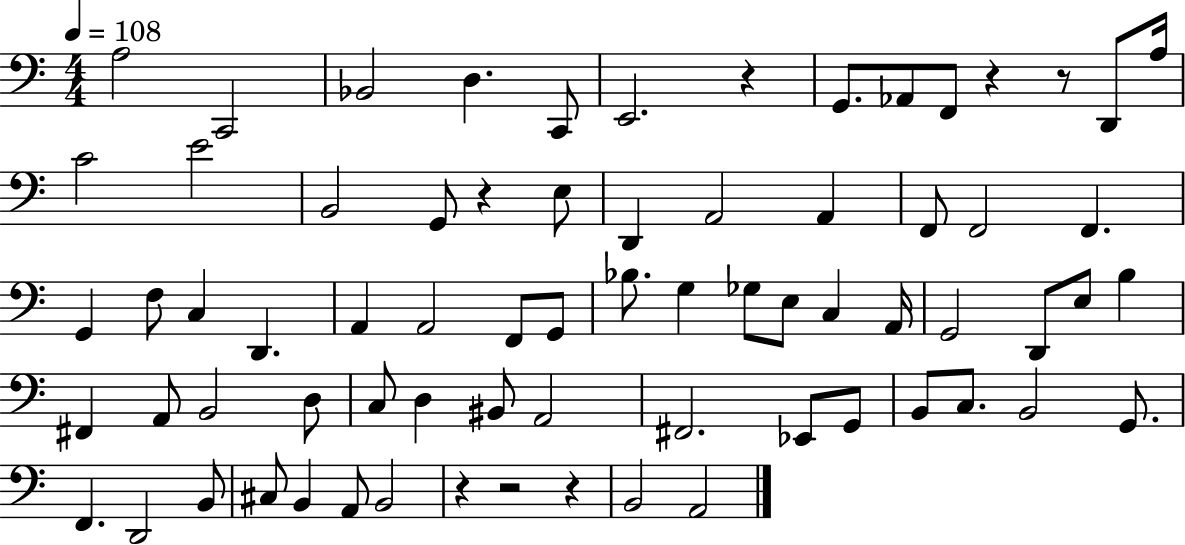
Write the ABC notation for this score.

X:1
T:
M:4/4
L:1/8
Q:1/4=108
K:C clef=bass
A,4 C,,4 | _B,,4 D,3 C,, | E,,6 z2 | G,,3/2 _A,, F,, z2 z D,, =A,/2 |
C4 E4 | B,,4 G,, z2 E, | D,,2 A,,4 A,,2 | F,, F,,4 F,,3 |
G,,2 F, C,2 D,,3 | A,,2 A,,4 F,, G,, | _B,3/2 G,2 _G, E, C,2 A,,/2 | G,,4 D,, E, B,2 |
^F,,2 A,, B,,4 D, | C, D,2 ^B,, A,,4 | ^F,,6 _E,, G,, | B,, C,3/2 B,,4 G,,3/2 |
F,,3 D,,4 B,, | ^C, B,,2 A,, B,,4 | z2 z4 z2 | B,,4 A,,4 |]